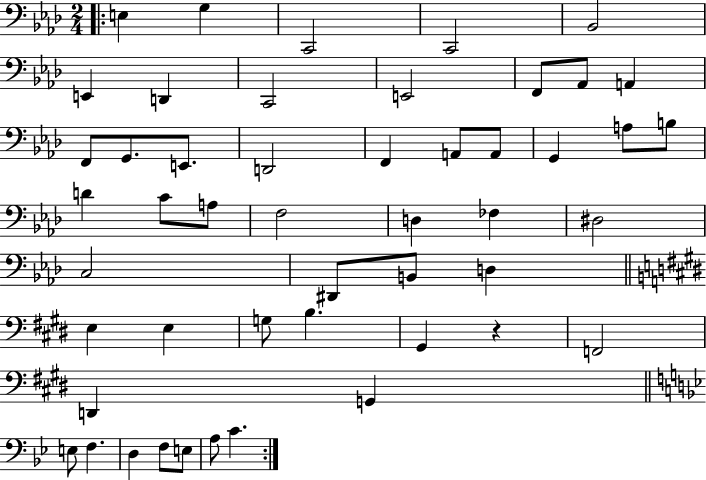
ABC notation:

X:1
T:
M:2/4
L:1/8
K:Ab clef=bass
|: =E,2 G,2 | C,,4 | C,,4 | B,,4 |
=E,,2 =D,,2 | C,,4 | =E,,4 | F,, A,, =A,,2 |
F,, G,,3/2 =E,,3/2 | =D,,4 | F,,2 =A,, =A,, | G,,2 =A, =B, |
=D2 C =A, | F,4 | =D,2 _F,2 | ^D,4 |
C,4 | ^D,, =B,, =D,2 ||
K:E clef=bass
E,2 E,2 | =G, B,3 | G,,2 z2 | =F,,4 |
=D,,2 =G,,2 ||
K:Gm clef=bass
=E, F,3 | D,2 F, =E, | A, C3 :|